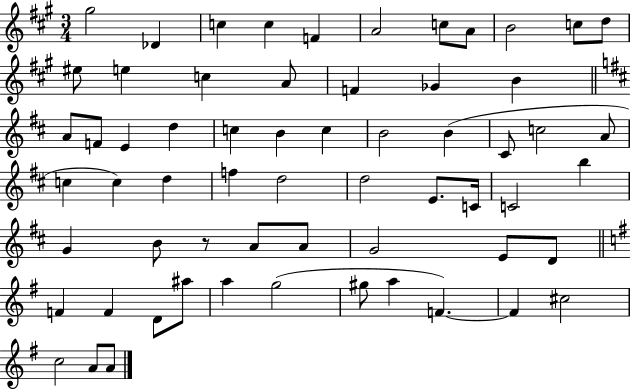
X:1
T:
M:3/4
L:1/8
K:A
g4 _D2 | =c2 =c2 =F2 | A4 =c A | B4 =c d |
^e =e2 =c2 A | =F2 _G2 B2 ||
K:Bm
A =F E2 d2 | =c2 B2 =c2 | B4 (B2 | C =c4 A |
=c2 =c2) d2 | =f2 d4 | d4 E3/2 =C/2 | =C4 b2 |
G2 B z A A | G4 E D ||
K:G
=F2 =F2 D ^a | a2 (g4 | ^g a2 =F3-) | =F2 ^c4 |
c4 A A |]